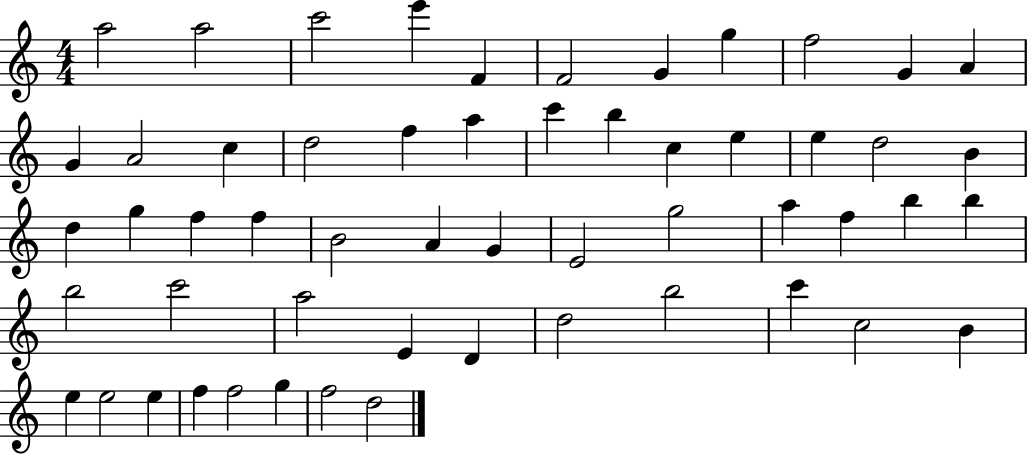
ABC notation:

X:1
T:
M:4/4
L:1/8
K:C
a4 a4 | c'4 e'2 F2 | F4 G2 g2 | f4 G2 A2 |
G2 A4 c2 | d4 f2 a2 | c'2 b2 c2 e2 | e2 d4 B2 |
d2 g2 f2 f2 | B4 A2 G2 | E4 g4 | a2 f2 b2 b2 |
b4 c'4 | a4 E2 D2 | d4 b4 | c'2 c4 B2 |
e2 e4 e2 | f2 f4 g2 | f4 d4 |]